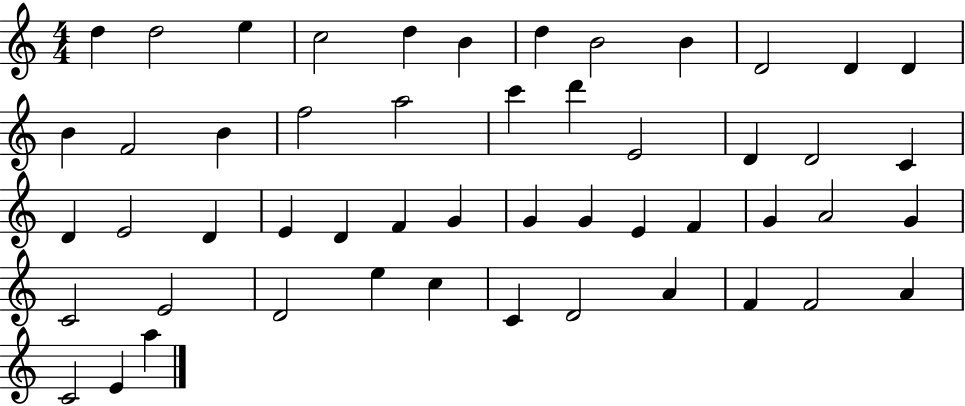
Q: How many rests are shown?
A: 0